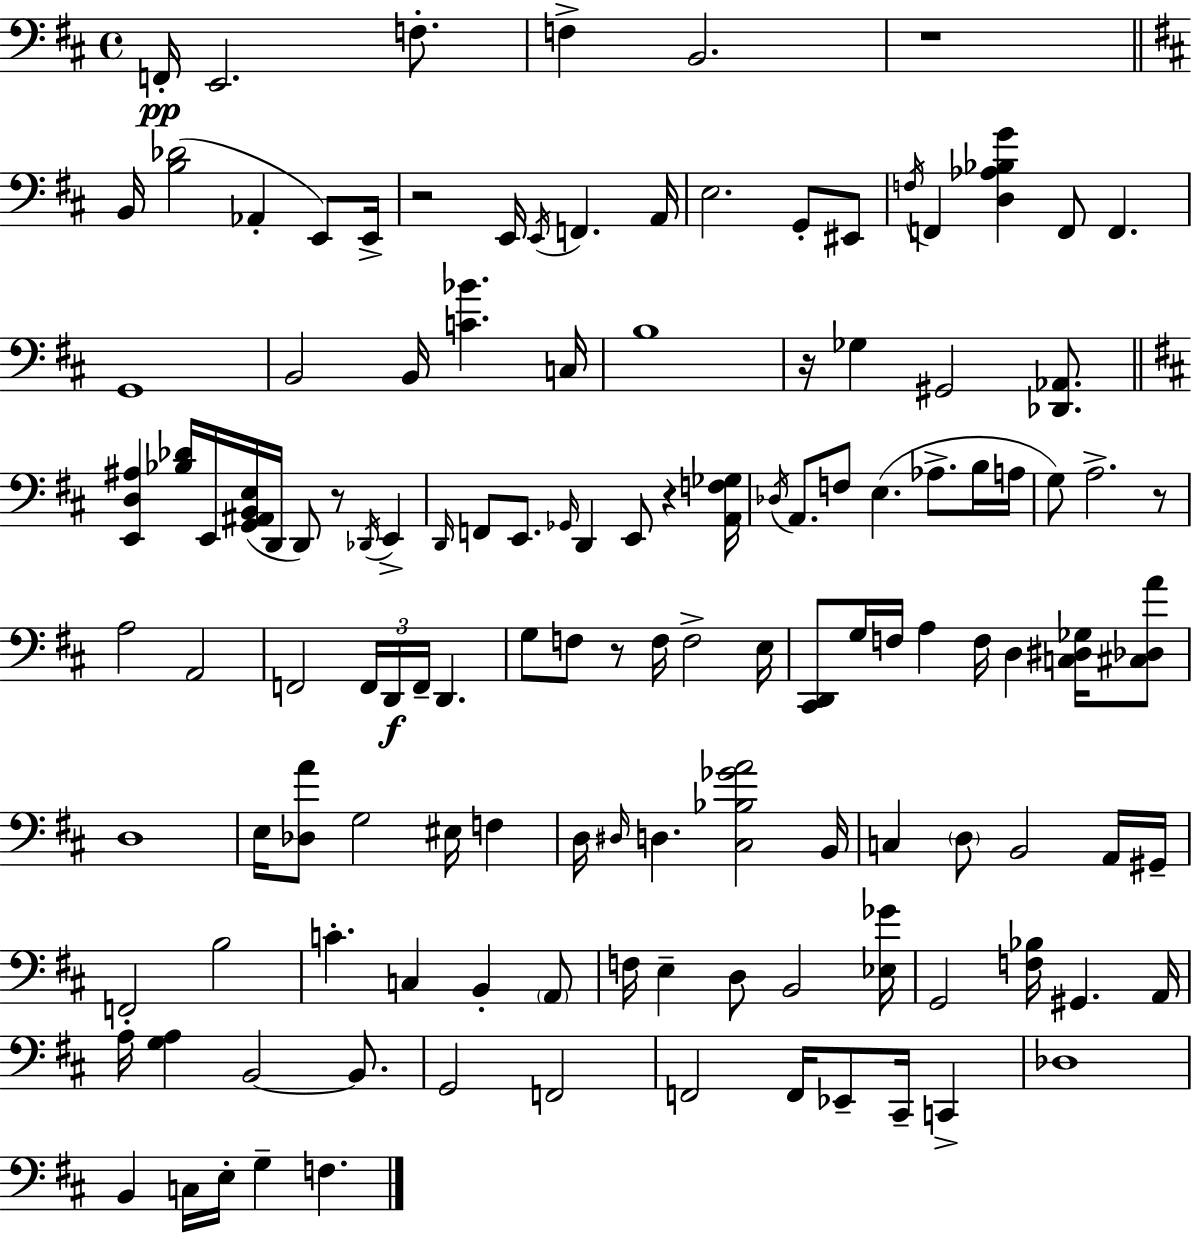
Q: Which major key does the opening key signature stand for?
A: D major